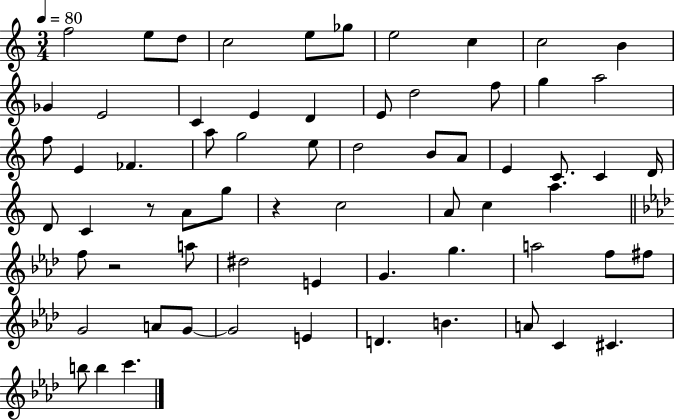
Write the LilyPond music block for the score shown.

{
  \clef treble
  \numericTimeSignature
  \time 3/4
  \key c \major
  \tempo 4 = 80
  f''2 e''8 d''8 | c''2 e''8 ges''8 | e''2 c''4 | c''2 b'4 | \break ges'4 e'2 | c'4 e'4 d'4 | e'8 d''2 f''8 | g''4 a''2 | \break f''8 e'4 fes'4. | a''8 g''2 e''8 | d''2 b'8 a'8 | e'4 c'8. c'4 d'16 | \break d'8 c'4 r8 a'8 g''8 | r4 c''2 | a'8 c''4 a''4. | \bar "||" \break \key aes \major f''8 r2 a''8 | dis''2 e'4 | g'4. g''4. | a''2 f''8 fis''8 | \break g'2 a'8 g'8~ | g'2 e'4 | d'4. b'4. | a'8 c'4 cis'4. | \break b''8 b''4 c'''4. | \bar "|."
}